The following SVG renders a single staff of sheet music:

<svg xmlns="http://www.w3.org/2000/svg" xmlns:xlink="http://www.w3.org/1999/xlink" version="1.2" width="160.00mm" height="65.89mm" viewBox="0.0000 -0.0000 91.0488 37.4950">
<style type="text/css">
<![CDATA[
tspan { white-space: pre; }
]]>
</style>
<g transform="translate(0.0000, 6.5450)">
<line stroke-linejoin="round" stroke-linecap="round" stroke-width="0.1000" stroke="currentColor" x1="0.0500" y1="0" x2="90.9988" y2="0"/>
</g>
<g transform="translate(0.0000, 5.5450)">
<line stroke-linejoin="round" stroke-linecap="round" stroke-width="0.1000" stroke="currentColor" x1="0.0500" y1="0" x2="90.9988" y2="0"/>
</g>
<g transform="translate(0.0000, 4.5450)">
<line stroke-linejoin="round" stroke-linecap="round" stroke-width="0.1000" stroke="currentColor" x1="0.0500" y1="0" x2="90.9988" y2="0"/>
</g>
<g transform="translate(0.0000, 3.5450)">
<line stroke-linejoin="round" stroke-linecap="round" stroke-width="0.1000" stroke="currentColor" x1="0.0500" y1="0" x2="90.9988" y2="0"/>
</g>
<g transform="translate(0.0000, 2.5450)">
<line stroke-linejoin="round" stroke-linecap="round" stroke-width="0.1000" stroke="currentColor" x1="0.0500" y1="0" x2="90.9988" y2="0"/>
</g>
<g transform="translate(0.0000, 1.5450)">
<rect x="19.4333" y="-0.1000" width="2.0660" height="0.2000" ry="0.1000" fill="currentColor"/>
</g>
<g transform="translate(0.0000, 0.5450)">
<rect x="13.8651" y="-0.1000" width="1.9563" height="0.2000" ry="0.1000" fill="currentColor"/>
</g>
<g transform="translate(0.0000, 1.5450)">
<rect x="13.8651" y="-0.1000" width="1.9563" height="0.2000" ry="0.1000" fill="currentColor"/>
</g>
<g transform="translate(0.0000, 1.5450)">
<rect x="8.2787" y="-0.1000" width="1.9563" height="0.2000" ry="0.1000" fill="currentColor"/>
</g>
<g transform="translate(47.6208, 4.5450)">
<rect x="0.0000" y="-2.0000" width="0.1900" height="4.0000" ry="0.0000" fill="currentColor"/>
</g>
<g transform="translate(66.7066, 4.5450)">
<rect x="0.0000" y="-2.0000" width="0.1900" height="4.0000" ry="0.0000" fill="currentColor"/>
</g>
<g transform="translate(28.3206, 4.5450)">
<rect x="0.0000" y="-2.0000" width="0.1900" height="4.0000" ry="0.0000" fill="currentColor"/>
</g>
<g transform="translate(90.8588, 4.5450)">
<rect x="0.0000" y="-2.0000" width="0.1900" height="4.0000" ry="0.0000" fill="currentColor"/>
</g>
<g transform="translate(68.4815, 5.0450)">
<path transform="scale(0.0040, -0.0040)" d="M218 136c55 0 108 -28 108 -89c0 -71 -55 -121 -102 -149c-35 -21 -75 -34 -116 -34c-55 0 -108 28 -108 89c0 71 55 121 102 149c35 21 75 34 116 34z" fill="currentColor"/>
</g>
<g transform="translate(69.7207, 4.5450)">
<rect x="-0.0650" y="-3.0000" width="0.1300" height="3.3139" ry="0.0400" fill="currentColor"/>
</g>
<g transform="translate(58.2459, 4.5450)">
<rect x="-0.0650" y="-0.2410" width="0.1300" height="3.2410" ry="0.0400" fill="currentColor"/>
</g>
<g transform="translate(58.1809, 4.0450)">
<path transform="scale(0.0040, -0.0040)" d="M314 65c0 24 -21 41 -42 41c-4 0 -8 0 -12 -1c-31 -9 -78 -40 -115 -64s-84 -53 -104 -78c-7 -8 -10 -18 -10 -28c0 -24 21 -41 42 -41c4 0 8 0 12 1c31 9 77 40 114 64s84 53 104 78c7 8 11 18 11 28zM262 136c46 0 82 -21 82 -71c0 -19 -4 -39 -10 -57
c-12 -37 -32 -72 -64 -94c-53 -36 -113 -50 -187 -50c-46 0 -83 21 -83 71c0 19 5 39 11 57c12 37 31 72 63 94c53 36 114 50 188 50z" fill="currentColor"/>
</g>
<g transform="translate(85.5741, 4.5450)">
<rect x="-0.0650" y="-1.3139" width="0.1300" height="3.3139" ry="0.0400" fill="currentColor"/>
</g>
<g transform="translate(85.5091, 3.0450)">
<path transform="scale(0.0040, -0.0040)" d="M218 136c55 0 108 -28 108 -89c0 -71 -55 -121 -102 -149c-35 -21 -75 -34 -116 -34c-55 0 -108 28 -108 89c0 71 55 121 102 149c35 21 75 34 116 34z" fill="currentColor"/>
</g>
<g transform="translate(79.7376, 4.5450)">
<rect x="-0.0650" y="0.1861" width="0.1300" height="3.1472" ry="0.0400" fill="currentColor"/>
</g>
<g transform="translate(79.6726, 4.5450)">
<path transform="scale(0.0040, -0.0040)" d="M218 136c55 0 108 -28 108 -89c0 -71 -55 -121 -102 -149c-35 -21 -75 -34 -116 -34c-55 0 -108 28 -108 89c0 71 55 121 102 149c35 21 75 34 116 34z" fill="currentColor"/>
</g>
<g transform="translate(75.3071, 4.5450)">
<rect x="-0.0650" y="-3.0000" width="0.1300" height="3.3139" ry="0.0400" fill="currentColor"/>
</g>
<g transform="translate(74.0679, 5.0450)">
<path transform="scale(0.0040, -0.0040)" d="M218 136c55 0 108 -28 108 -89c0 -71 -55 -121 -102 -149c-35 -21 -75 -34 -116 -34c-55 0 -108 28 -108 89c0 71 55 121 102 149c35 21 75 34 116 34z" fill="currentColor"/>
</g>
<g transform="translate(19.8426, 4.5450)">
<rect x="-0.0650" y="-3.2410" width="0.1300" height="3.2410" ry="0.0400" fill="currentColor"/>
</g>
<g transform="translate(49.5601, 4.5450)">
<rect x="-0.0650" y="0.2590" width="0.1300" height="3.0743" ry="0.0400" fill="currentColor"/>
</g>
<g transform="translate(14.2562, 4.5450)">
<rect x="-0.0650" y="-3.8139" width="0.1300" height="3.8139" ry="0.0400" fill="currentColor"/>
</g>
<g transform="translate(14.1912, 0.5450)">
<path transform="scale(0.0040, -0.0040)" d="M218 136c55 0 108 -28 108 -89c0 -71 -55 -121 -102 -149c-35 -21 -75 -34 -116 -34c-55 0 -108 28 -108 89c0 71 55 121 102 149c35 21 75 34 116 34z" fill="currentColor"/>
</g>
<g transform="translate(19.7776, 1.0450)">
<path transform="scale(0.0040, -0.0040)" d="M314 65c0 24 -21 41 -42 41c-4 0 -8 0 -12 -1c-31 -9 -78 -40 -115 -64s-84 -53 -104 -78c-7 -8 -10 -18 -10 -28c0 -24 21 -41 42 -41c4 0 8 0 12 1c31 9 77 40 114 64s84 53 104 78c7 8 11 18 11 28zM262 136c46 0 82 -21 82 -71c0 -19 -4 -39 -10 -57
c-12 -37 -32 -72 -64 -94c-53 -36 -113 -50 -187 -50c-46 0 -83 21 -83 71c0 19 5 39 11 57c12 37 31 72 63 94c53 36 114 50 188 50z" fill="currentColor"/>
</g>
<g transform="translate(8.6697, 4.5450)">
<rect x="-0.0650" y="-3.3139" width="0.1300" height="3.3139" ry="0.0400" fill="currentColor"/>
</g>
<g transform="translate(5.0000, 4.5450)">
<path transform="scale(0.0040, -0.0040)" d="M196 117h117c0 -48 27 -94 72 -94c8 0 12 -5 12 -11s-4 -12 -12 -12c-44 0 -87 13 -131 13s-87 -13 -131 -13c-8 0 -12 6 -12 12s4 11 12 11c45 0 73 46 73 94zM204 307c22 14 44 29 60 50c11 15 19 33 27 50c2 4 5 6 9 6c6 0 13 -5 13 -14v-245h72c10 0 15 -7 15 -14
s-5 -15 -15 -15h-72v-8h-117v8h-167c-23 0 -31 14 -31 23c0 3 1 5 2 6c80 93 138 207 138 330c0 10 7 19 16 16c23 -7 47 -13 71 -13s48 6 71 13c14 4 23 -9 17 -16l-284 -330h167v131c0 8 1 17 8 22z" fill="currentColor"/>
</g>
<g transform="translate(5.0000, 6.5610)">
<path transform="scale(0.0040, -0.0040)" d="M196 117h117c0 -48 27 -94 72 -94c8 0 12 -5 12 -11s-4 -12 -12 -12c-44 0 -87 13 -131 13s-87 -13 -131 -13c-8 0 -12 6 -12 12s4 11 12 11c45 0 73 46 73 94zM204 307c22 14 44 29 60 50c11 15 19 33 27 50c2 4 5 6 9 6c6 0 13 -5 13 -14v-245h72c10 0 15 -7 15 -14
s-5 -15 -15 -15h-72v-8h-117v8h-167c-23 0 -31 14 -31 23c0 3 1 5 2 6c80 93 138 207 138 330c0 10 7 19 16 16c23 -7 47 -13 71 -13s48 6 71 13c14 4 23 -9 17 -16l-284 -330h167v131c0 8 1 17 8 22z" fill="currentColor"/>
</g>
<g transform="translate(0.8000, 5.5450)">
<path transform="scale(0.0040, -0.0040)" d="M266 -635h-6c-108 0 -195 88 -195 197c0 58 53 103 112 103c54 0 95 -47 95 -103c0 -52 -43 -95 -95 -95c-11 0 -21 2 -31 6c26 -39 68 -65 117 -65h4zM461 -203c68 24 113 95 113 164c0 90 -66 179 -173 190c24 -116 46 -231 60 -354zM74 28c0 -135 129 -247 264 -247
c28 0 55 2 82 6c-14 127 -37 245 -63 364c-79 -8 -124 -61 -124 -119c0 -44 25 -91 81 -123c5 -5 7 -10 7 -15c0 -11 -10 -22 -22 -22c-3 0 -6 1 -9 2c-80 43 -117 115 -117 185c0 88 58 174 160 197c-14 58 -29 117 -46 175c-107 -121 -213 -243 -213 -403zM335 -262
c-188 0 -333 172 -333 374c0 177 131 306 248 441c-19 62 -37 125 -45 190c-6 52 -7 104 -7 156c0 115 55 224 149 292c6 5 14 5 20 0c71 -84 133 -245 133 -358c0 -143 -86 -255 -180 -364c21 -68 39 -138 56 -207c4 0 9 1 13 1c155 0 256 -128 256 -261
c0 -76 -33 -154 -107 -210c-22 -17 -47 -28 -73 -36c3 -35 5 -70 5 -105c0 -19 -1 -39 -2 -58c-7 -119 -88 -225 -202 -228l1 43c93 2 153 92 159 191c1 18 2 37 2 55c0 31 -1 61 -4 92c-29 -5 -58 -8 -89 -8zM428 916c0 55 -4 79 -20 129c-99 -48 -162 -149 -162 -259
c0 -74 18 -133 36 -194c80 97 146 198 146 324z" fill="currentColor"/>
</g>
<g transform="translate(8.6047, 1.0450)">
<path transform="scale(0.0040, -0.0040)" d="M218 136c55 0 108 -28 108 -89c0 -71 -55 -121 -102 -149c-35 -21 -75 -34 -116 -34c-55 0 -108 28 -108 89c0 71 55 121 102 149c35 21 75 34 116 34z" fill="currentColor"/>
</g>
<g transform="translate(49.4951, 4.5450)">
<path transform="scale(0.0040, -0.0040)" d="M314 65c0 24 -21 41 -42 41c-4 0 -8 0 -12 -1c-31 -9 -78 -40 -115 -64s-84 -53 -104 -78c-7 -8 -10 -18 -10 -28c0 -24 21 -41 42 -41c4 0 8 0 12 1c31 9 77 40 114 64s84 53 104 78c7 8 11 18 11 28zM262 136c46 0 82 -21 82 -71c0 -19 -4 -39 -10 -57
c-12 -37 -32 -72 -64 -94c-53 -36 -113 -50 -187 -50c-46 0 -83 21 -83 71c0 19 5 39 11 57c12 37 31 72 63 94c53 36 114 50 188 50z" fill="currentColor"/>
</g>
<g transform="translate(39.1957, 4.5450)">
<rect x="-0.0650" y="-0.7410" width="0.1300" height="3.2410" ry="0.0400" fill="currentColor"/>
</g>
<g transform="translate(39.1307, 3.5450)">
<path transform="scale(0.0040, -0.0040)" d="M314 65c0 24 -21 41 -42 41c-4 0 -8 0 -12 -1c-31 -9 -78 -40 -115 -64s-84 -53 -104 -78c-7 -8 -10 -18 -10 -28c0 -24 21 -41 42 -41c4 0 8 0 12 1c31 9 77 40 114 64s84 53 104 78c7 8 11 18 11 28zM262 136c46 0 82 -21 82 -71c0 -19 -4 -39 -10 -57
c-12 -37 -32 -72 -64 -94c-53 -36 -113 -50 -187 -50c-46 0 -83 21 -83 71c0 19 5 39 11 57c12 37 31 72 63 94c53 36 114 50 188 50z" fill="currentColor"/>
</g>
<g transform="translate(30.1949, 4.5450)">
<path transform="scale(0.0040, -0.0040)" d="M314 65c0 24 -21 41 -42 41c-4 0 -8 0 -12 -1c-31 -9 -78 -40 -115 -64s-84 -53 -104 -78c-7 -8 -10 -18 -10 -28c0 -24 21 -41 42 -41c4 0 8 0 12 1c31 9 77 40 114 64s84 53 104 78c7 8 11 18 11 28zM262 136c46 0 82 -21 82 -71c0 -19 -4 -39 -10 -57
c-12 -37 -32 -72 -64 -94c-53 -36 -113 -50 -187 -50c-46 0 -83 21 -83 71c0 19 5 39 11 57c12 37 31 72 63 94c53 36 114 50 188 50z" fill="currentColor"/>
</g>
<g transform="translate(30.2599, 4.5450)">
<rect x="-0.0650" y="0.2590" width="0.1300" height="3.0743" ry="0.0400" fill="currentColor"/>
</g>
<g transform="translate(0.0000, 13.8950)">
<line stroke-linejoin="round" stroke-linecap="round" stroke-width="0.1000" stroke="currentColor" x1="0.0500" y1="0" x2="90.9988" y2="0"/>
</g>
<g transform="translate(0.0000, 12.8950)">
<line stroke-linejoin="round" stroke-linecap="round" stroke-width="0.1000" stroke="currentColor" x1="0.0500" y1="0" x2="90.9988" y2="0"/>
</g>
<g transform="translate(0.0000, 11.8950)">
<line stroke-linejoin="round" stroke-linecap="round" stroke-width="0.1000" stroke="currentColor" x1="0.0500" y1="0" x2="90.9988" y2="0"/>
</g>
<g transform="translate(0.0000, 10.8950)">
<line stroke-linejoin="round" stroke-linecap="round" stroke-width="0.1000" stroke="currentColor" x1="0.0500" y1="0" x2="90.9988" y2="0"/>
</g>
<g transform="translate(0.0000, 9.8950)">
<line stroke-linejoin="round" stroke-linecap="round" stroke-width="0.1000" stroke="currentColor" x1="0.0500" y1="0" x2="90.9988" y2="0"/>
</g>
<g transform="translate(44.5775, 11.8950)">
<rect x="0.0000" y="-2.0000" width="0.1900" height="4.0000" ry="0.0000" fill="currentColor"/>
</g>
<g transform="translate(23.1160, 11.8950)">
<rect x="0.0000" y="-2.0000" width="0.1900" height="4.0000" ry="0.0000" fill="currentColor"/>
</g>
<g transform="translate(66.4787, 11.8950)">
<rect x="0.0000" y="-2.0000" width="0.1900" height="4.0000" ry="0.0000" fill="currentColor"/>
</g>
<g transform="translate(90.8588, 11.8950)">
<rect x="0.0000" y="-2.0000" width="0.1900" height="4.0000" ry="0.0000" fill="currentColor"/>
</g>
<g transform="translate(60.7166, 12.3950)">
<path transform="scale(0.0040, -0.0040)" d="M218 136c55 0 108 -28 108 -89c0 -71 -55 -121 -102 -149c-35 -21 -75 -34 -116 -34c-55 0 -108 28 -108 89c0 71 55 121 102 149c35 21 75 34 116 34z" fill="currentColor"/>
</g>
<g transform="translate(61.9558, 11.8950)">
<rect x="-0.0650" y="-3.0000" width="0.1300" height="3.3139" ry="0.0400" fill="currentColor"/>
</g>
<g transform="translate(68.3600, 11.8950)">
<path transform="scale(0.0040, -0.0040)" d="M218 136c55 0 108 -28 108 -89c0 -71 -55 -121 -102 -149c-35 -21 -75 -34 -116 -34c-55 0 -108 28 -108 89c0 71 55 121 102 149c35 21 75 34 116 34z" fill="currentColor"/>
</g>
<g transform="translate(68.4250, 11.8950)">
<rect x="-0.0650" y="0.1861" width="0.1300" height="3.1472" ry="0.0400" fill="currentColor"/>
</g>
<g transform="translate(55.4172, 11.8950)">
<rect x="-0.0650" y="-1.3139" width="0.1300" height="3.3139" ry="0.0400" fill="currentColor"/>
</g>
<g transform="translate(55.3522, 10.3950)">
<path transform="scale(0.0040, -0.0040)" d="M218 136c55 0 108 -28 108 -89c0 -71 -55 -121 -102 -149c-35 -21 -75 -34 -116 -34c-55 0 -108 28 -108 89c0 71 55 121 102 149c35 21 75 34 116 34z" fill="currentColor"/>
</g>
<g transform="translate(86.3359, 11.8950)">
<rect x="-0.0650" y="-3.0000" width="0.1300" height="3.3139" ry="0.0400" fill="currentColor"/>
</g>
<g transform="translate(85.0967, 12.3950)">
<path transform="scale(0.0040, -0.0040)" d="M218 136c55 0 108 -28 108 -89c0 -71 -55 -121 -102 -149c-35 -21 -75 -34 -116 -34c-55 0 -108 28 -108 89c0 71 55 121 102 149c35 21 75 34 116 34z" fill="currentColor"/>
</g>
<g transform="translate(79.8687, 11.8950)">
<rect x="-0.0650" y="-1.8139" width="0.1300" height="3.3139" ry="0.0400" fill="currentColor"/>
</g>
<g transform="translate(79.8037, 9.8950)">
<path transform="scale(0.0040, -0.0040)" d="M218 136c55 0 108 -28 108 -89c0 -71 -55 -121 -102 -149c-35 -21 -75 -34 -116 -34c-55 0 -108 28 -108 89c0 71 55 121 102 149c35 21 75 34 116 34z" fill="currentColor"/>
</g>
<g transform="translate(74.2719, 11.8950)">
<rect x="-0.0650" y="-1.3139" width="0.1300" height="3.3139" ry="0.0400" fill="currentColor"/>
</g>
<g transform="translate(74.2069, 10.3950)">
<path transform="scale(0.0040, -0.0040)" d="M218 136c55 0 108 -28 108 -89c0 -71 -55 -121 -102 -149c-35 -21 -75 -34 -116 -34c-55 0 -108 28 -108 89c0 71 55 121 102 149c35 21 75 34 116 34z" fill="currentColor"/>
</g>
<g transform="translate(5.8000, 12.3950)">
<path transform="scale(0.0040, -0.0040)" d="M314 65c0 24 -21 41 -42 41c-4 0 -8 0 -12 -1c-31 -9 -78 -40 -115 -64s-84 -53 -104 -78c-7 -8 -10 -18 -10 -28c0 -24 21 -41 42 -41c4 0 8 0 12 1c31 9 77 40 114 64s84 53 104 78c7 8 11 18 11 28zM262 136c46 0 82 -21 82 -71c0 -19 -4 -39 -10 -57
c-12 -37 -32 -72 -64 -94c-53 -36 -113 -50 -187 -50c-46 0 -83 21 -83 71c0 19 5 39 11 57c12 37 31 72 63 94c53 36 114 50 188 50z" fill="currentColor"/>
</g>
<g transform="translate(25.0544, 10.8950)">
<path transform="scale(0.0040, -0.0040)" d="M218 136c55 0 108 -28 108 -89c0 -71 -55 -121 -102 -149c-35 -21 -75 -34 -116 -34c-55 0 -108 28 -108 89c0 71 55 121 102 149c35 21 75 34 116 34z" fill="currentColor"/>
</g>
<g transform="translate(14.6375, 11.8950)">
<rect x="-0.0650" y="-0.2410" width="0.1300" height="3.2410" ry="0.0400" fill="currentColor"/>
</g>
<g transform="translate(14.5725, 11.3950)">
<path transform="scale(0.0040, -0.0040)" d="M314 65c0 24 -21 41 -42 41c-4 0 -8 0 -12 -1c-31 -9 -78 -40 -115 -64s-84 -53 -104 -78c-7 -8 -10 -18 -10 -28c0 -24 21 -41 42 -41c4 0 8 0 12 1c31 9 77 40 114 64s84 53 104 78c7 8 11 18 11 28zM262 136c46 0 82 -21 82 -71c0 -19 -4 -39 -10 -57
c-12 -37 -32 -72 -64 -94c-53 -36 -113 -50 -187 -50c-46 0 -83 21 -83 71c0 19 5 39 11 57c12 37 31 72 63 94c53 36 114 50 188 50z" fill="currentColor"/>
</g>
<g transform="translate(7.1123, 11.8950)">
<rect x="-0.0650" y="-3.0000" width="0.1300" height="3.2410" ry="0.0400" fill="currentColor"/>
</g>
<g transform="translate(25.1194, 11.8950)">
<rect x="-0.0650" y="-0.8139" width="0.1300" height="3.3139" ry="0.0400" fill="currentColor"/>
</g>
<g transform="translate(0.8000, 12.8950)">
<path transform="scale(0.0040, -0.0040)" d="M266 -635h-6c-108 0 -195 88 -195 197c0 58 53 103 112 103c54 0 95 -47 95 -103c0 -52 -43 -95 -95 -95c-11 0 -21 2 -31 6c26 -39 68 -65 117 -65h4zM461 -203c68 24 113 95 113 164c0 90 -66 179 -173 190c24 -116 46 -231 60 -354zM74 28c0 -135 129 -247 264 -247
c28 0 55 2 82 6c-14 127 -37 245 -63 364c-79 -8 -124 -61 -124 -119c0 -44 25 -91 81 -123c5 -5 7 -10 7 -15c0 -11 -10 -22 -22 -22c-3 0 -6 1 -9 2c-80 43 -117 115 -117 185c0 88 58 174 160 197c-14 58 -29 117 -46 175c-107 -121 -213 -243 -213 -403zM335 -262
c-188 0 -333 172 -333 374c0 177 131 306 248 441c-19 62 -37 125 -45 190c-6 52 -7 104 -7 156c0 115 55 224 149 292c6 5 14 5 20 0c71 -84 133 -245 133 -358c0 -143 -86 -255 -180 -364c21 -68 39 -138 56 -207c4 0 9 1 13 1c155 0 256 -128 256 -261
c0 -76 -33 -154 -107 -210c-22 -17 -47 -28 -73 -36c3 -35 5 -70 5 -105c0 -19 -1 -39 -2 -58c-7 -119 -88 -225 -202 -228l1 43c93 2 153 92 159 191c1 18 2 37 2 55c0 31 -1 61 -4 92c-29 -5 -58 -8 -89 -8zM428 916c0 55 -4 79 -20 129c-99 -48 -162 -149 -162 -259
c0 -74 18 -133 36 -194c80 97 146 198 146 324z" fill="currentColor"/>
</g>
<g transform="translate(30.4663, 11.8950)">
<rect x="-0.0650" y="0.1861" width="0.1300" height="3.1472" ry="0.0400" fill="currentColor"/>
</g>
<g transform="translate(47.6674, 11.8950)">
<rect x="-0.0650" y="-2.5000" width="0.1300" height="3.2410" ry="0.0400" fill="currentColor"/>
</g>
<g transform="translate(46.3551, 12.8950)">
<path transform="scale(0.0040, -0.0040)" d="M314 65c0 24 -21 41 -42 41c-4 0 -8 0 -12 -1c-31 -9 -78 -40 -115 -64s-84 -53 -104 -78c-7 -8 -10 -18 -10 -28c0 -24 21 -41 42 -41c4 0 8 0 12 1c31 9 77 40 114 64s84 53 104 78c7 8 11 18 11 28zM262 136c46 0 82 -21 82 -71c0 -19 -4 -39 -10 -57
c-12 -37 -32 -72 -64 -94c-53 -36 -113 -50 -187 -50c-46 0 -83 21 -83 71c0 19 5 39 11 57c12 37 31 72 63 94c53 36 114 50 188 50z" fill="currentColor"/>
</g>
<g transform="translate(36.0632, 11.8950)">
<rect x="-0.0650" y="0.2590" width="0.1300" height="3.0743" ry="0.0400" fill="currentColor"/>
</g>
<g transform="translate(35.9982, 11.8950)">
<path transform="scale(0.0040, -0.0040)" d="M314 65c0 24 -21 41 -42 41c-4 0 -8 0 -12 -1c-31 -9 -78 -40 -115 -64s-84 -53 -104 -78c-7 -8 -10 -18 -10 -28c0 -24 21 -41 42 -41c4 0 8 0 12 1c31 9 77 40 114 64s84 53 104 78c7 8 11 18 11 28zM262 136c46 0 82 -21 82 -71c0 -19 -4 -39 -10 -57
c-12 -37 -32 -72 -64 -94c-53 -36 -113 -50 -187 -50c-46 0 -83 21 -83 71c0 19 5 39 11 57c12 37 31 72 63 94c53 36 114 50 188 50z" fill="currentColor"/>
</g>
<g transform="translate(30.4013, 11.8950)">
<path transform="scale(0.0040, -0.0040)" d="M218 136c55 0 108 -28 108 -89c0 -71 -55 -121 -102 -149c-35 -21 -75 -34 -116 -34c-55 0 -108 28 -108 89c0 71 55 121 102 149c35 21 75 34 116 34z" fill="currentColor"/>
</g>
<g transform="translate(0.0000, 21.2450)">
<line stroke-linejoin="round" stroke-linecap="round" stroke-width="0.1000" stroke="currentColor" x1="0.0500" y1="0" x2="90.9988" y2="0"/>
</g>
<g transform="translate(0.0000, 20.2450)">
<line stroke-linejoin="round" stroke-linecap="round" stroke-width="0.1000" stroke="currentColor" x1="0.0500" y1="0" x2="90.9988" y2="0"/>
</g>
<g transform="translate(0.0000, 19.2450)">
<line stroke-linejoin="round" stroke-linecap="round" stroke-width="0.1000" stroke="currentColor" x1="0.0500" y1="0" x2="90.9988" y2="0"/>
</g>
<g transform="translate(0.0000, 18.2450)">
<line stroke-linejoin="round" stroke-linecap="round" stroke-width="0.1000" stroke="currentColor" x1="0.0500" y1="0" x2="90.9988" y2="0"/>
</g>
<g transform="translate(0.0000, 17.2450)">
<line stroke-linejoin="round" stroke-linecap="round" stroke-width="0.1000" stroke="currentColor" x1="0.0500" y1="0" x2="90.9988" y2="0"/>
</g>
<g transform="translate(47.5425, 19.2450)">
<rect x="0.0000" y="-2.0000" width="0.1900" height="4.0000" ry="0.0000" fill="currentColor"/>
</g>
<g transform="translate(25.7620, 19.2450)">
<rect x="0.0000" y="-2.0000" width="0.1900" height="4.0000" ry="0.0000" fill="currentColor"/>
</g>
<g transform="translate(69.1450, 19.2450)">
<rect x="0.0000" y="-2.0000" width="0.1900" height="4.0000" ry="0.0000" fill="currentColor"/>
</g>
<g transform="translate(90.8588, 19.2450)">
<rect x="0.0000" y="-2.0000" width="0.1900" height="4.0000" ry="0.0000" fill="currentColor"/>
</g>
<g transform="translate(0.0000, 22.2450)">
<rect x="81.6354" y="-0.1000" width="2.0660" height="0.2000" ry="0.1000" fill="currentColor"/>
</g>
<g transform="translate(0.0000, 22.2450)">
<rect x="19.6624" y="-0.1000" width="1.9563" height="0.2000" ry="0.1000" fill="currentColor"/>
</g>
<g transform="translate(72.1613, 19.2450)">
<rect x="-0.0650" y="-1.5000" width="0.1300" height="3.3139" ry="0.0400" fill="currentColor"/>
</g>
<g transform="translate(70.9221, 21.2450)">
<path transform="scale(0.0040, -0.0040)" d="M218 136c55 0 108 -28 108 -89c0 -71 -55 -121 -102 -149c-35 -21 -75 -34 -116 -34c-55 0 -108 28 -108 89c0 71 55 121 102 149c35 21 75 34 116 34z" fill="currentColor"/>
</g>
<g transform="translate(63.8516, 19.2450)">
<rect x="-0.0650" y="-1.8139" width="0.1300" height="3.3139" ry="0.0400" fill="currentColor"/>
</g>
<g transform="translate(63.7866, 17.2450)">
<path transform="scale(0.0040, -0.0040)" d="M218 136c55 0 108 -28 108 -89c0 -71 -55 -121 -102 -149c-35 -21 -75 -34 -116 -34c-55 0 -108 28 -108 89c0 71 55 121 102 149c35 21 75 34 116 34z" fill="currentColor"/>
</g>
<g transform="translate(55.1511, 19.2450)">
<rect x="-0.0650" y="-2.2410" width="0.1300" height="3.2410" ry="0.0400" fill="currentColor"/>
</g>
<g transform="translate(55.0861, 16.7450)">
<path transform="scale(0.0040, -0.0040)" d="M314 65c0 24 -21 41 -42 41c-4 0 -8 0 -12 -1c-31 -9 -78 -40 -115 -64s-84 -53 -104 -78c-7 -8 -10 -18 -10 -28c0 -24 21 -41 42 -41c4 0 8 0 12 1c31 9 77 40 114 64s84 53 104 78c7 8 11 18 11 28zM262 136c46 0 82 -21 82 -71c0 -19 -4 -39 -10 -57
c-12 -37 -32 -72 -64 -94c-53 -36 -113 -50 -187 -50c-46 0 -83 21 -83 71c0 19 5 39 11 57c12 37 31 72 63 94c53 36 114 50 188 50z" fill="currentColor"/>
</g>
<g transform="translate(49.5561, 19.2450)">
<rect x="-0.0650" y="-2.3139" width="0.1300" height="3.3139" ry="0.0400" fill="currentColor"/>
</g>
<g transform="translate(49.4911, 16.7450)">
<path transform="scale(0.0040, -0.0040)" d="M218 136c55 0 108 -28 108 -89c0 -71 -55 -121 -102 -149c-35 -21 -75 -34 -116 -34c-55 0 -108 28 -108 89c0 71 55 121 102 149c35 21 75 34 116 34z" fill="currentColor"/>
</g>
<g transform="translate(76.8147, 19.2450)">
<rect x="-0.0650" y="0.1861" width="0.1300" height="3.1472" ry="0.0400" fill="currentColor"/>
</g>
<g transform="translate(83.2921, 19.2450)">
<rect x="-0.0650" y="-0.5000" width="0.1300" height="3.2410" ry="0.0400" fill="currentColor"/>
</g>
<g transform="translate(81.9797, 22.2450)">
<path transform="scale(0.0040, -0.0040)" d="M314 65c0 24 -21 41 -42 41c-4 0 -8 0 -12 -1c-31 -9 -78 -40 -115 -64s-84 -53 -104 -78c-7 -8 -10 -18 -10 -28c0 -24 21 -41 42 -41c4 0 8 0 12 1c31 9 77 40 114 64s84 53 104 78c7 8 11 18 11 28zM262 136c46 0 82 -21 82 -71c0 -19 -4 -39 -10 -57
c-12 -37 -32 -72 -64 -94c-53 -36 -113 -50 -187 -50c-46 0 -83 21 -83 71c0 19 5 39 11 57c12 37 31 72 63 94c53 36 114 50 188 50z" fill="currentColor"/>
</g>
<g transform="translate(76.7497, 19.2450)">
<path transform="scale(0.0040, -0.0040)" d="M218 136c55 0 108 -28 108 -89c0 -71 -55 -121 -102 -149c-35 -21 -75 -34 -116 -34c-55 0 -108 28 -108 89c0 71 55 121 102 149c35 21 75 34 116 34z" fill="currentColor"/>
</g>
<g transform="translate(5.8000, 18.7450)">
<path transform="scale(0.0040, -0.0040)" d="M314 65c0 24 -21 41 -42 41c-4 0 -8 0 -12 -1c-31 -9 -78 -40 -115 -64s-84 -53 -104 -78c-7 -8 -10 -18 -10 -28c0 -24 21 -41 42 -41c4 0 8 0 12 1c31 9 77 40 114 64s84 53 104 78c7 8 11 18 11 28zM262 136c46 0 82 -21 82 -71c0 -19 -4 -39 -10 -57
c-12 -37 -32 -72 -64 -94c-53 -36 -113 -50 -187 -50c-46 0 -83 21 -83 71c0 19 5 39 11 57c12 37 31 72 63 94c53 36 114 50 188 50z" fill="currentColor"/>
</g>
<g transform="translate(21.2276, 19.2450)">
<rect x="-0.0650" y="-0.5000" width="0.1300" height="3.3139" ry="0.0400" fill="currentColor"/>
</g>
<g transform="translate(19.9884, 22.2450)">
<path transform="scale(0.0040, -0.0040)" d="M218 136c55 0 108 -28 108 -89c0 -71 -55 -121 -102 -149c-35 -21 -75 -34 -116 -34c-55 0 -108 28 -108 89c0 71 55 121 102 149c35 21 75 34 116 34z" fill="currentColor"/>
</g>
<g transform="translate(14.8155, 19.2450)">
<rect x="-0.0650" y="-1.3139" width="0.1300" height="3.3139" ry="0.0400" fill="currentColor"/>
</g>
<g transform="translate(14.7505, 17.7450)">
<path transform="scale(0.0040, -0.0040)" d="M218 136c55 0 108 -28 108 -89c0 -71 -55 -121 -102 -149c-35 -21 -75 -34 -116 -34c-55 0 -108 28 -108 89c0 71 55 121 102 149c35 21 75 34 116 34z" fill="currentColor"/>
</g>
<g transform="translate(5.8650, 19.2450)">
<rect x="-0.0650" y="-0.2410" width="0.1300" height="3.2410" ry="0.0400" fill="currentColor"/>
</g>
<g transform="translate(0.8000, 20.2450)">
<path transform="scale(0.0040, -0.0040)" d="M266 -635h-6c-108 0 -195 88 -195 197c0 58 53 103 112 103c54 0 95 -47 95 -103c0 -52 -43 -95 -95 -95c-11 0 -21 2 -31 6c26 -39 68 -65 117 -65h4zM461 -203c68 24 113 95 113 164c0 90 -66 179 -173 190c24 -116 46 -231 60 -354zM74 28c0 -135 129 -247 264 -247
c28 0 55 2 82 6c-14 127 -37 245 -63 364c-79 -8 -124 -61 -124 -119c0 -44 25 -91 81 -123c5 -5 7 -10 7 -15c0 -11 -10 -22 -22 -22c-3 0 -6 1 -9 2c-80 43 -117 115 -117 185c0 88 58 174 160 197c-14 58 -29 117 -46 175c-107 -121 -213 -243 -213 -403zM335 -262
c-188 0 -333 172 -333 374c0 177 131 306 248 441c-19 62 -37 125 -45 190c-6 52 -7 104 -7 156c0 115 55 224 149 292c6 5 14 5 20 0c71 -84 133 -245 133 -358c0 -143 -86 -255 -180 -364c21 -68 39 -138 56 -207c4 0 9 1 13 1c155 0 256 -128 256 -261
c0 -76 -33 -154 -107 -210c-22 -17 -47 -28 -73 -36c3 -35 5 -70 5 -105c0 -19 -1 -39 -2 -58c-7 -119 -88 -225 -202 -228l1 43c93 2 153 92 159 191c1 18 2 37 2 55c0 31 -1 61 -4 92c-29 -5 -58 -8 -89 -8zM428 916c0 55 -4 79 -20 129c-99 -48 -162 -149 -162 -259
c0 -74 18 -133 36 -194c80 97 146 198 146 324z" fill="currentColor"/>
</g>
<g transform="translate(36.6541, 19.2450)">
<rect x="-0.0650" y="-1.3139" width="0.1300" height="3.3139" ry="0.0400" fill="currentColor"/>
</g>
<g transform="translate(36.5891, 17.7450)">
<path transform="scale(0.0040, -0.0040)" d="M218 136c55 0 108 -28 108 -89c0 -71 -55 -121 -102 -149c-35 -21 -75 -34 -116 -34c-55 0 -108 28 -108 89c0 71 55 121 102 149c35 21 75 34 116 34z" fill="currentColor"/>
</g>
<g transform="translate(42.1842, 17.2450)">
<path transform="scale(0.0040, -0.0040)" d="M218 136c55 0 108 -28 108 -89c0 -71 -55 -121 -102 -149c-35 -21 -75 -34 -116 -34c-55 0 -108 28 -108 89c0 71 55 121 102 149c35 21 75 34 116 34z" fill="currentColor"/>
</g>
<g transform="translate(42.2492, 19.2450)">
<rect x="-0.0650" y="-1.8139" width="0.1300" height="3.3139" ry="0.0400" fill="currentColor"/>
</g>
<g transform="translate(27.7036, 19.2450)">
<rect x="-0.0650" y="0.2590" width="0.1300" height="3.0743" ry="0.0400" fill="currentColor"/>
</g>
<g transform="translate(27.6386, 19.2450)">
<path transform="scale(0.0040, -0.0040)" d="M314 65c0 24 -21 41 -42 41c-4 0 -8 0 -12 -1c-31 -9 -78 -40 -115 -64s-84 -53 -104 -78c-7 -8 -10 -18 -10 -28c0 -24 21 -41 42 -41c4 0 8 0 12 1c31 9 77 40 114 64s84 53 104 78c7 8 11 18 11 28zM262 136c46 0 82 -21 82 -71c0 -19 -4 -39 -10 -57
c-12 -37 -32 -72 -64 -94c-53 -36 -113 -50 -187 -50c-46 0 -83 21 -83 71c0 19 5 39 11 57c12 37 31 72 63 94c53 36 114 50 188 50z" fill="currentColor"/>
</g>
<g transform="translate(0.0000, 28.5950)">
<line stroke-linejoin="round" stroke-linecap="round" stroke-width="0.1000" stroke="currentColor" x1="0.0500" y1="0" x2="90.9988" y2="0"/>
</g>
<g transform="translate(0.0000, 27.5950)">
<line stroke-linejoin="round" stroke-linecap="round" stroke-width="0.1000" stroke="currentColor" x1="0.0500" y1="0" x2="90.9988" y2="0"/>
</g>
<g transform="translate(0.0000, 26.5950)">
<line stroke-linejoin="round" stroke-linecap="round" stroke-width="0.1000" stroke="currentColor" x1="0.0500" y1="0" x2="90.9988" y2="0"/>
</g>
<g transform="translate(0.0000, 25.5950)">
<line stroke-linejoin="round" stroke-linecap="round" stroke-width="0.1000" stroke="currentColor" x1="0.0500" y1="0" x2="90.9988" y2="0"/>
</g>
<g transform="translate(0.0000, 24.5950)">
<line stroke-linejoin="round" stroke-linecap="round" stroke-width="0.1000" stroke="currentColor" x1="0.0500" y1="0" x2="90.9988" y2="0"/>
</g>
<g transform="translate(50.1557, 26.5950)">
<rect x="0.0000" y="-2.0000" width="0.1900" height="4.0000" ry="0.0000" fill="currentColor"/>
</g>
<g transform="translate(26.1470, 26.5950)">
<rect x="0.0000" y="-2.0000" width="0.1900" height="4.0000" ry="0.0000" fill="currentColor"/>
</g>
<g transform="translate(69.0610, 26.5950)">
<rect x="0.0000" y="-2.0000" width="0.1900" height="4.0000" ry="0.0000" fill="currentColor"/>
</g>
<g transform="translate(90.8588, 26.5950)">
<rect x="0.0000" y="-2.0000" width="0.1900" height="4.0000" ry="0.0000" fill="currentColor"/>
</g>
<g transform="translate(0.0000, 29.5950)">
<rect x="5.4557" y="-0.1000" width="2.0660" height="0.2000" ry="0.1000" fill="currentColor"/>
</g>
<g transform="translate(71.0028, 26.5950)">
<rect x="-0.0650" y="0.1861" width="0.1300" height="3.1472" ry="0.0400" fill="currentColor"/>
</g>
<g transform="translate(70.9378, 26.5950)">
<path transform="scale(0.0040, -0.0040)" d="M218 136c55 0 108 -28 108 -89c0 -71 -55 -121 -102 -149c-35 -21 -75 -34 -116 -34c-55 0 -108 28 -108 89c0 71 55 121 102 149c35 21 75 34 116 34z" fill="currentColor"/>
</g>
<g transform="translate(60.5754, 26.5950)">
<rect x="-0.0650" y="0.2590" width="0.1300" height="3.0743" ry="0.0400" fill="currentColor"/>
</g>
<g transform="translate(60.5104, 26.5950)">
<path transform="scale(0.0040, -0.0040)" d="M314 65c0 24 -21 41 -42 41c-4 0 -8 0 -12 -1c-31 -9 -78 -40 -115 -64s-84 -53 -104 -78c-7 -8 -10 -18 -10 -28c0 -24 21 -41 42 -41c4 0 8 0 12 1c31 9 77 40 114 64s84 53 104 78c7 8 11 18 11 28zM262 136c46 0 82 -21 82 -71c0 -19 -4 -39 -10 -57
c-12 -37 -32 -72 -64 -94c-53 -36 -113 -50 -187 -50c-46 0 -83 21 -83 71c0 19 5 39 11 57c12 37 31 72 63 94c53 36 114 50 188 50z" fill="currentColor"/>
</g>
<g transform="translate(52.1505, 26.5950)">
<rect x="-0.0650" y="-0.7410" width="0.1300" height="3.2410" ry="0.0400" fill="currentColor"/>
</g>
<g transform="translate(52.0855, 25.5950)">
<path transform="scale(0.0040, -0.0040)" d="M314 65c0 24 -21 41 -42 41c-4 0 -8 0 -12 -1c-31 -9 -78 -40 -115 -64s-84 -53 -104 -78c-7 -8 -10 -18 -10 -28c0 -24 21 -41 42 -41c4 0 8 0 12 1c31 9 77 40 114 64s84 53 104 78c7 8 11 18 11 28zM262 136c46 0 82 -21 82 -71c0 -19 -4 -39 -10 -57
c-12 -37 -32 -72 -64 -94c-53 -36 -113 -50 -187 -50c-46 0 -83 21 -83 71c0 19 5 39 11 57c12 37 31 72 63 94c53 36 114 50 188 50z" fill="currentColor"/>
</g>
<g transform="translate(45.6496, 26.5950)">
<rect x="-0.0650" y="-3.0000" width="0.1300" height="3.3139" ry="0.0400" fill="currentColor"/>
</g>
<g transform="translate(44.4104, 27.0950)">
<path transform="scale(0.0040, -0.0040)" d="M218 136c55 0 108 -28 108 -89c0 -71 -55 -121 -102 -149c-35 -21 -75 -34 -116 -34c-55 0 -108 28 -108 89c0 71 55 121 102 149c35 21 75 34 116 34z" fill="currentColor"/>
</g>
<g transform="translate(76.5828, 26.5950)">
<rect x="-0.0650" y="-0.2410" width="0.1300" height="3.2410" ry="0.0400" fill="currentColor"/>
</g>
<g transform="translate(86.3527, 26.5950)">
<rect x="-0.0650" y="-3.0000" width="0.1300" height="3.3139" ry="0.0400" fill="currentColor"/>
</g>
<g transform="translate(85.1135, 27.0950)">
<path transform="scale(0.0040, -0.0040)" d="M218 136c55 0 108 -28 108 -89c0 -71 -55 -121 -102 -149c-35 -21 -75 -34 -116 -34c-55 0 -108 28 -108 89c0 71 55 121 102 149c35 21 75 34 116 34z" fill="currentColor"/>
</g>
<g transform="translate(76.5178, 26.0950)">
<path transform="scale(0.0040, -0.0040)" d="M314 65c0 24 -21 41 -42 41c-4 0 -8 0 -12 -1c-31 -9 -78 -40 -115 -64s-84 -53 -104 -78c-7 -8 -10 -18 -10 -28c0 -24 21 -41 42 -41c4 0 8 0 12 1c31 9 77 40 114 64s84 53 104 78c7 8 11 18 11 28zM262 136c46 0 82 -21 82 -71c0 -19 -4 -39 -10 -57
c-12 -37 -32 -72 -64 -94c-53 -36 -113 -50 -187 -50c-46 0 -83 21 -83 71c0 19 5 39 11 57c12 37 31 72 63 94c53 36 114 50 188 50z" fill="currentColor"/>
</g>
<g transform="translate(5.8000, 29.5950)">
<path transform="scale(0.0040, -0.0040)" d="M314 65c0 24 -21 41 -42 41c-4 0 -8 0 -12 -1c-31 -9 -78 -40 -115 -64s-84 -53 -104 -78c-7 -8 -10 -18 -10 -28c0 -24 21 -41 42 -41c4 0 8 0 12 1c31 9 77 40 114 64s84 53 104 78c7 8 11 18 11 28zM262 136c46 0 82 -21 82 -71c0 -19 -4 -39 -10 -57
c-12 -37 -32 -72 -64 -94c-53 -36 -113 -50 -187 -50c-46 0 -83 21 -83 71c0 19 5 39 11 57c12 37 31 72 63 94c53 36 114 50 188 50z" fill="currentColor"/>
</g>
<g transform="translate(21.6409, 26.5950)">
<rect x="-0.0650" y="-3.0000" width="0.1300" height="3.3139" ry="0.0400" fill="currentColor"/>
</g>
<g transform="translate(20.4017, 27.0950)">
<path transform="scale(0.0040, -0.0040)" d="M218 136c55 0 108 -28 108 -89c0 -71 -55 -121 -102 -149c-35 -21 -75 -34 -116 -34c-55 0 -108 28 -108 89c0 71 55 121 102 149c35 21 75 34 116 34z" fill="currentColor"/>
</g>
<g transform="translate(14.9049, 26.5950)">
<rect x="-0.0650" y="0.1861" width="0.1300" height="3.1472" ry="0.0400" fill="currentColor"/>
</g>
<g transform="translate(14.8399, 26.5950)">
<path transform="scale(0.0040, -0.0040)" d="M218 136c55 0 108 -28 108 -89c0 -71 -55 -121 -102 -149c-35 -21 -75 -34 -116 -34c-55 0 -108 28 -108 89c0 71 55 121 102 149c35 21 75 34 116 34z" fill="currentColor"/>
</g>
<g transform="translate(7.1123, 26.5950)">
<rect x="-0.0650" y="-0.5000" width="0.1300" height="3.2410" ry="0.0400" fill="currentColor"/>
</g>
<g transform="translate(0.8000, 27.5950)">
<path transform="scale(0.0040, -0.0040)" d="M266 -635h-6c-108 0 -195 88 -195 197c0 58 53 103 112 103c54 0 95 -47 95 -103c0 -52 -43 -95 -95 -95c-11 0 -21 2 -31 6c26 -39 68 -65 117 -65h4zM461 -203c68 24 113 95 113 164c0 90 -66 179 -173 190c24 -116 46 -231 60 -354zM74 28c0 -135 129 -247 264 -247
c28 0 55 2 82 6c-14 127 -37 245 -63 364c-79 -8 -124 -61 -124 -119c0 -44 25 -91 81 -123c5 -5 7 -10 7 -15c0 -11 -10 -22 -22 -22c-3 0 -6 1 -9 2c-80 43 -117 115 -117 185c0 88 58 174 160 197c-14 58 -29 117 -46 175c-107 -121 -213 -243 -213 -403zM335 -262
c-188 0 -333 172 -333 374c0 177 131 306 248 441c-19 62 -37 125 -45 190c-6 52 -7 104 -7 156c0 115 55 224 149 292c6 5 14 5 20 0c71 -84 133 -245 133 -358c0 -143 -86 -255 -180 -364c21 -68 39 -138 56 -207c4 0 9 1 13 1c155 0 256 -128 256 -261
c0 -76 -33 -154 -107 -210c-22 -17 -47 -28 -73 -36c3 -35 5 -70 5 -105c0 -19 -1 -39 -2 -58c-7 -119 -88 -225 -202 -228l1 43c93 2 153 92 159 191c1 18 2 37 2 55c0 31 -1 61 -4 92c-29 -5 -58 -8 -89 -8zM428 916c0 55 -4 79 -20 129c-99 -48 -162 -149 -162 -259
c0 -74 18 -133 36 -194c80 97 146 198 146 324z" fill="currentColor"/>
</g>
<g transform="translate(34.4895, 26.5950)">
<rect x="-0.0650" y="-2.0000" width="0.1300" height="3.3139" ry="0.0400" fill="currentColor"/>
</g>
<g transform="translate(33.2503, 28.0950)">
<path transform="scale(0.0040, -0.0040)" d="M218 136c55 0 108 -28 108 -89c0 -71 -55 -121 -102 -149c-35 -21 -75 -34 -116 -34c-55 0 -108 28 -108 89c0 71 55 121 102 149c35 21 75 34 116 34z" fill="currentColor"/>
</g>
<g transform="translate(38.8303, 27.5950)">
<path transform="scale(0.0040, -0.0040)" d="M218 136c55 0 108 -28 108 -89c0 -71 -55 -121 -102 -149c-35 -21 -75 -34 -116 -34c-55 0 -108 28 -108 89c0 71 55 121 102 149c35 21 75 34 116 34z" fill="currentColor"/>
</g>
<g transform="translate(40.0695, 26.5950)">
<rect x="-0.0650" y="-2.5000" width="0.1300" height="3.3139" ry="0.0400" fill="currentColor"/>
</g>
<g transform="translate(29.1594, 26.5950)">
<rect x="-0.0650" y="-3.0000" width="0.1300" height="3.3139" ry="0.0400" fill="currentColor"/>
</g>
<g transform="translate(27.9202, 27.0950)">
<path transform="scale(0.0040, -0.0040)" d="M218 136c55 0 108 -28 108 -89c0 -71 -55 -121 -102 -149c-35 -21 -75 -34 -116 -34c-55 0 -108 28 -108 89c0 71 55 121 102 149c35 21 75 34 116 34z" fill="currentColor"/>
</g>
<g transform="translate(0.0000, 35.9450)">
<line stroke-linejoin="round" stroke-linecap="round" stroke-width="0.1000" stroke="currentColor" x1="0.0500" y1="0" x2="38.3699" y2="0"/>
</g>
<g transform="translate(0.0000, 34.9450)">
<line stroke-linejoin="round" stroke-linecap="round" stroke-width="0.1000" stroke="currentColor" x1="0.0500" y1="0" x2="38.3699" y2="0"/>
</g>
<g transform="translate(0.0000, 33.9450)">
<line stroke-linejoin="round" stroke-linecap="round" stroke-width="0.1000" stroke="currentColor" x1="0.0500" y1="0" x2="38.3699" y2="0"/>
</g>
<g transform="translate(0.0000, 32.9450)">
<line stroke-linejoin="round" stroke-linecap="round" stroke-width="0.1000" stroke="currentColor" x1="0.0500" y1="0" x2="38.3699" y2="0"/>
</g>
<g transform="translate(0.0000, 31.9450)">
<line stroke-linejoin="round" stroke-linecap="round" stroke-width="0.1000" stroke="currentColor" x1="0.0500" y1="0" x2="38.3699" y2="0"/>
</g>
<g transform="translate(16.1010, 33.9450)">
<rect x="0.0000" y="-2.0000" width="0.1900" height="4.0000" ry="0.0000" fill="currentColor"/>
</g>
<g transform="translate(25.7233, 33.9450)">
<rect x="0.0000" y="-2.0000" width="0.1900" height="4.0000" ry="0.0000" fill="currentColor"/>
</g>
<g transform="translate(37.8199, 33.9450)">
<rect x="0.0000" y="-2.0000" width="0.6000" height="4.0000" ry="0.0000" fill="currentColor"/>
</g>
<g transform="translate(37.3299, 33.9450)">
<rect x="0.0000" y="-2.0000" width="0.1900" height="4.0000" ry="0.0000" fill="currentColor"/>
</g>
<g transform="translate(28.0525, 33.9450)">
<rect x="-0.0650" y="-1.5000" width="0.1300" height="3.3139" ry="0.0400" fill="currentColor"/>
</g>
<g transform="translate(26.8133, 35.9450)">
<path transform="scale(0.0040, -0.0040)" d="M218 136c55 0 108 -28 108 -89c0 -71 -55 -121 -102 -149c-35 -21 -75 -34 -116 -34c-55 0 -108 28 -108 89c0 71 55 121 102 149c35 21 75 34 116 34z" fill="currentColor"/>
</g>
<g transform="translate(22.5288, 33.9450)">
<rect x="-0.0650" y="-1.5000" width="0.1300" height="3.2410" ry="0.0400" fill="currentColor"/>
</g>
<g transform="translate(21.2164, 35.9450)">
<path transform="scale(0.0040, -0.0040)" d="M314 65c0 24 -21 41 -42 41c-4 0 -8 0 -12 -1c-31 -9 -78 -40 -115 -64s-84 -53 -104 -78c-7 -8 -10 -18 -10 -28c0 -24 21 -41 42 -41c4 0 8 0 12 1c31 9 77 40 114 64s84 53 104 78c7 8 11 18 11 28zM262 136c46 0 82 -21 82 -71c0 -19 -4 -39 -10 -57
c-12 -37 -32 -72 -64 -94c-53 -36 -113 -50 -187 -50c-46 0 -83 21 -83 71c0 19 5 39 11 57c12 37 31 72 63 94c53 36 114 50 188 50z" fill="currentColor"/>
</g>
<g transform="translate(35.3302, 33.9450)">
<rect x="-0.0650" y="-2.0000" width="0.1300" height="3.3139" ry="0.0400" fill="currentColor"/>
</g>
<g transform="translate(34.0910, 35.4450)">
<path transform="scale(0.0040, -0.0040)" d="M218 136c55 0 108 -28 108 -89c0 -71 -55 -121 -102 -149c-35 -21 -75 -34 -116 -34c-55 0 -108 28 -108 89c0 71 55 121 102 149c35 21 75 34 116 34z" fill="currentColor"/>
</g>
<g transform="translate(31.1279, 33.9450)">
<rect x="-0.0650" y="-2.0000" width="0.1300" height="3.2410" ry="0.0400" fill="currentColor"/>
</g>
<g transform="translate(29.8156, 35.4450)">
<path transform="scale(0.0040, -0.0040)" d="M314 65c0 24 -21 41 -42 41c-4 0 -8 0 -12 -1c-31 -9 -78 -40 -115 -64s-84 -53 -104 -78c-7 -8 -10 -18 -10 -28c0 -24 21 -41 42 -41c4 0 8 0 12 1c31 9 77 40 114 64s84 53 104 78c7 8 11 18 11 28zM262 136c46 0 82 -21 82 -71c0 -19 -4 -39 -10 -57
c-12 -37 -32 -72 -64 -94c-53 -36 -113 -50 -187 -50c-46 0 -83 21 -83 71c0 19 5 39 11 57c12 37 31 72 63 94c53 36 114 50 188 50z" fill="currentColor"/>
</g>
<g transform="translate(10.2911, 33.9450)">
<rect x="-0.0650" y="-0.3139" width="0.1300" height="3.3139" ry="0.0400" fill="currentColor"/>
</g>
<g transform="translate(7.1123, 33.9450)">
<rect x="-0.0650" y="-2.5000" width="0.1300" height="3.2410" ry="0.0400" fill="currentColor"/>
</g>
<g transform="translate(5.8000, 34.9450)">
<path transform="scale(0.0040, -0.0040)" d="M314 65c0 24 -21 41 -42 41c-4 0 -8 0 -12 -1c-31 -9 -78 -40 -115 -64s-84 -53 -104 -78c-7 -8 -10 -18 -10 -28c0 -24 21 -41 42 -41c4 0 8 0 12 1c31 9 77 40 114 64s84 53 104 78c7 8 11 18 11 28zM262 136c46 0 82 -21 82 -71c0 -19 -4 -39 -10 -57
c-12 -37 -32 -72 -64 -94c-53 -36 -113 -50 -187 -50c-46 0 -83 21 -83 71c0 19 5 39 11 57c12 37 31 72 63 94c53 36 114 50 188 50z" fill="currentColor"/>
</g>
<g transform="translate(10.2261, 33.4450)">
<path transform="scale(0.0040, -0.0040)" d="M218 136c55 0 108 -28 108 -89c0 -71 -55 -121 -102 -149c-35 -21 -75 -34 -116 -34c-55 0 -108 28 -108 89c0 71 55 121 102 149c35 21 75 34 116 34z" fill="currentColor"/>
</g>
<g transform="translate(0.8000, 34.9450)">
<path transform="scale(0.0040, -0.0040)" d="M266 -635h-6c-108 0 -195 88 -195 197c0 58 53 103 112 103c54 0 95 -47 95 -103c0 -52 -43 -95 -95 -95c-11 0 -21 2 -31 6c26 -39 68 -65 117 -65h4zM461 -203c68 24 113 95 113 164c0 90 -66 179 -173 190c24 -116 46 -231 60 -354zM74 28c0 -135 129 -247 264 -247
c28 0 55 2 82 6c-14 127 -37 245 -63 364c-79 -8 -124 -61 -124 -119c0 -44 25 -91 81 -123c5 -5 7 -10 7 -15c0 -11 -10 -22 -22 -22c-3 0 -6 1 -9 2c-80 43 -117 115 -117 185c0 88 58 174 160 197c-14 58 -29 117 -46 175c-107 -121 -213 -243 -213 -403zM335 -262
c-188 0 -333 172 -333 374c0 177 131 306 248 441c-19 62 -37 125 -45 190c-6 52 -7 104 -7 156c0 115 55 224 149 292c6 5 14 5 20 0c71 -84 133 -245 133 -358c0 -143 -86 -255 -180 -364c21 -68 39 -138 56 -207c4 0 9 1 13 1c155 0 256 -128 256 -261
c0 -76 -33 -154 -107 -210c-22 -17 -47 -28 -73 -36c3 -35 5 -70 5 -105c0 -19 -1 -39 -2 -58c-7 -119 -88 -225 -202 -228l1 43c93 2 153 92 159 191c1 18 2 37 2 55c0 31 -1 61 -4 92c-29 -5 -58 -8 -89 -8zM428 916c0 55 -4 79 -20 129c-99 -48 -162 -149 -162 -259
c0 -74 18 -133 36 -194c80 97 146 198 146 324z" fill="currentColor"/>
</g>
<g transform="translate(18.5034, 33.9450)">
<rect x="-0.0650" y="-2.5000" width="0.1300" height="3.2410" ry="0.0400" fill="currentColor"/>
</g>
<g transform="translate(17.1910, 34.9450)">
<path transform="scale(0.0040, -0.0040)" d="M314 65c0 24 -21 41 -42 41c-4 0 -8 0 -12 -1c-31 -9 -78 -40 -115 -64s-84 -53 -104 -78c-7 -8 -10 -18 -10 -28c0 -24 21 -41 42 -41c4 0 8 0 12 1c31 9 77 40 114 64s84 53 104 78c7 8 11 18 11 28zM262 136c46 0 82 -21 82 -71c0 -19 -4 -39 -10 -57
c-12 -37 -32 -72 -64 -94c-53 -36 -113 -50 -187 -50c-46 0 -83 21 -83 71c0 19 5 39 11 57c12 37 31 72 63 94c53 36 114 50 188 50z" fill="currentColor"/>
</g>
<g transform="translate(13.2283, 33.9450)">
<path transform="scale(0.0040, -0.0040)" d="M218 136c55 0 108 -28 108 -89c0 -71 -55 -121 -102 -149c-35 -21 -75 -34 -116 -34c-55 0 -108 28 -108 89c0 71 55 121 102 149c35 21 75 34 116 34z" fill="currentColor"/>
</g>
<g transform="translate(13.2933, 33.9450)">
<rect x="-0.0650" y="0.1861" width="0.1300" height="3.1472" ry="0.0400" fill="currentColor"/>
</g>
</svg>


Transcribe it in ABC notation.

X:1
T:
M:4/4
L:1/8
K:C
b2 c'2 b4 | B4 d4 | B4 c4 | A2 A2 B2 e2 |
A4 c4 | d2 B2 B4 | G4 e2 A2 | B2 e2 f2 A2 |
c4 e2 C2 | B4 e2 f2 | g2 g4 f2 | E2 B2 C4 |
C4 B2 A2 | A2 F2 G2 A2 | d4 B4 | B2 c4 A2 |
G4 c2 B2 | G4 E4 | E2 F4 F2 |]